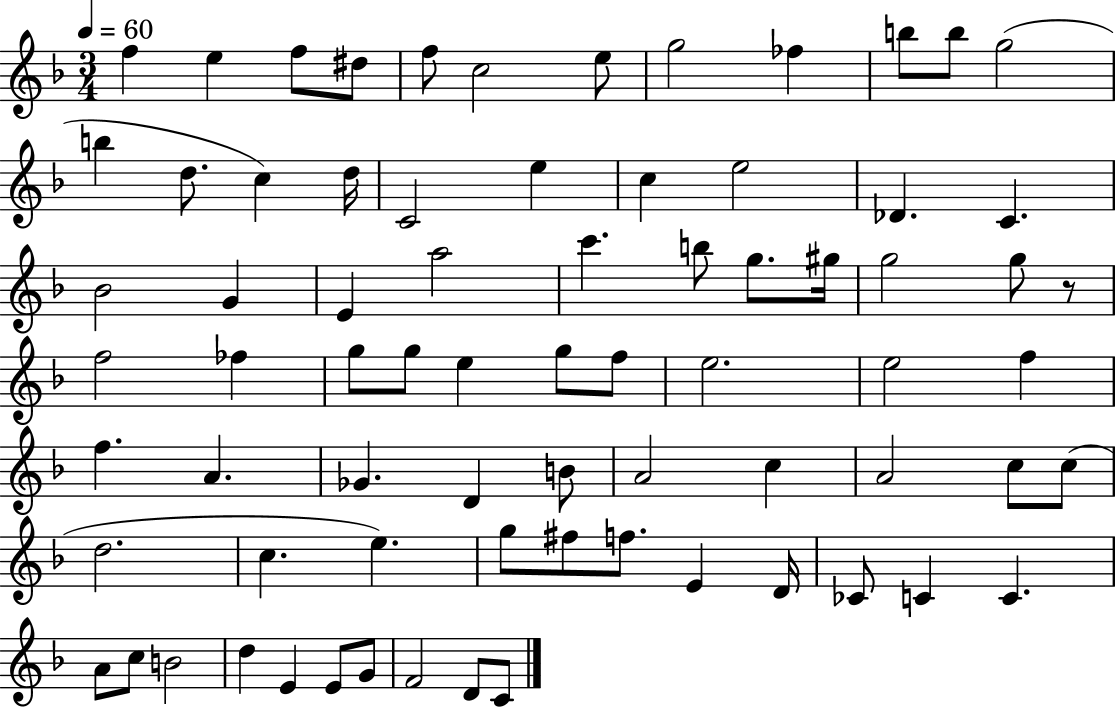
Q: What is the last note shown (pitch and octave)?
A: C4